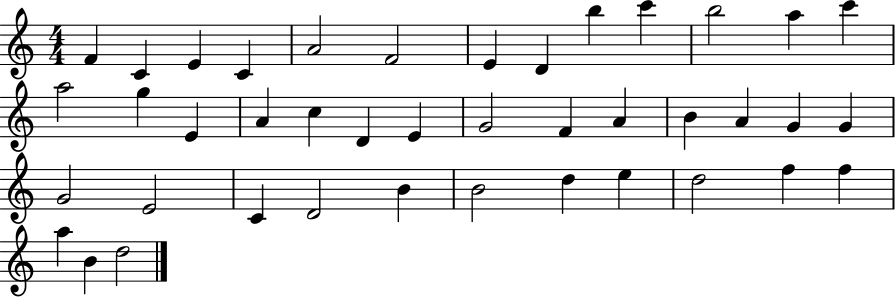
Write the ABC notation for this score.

X:1
T:
M:4/4
L:1/8
K:C
F2 C2 E2 C2 | A4 F4 | E2 D2 b2 c'2 | b4 a2 c'2 |
a4 g2 E2 | A2 c2 D2 E2 | G4 F2 A2 | B2 A2 G2 G2 |
G4 E4 | C2 D4 B2 | B4 d2 e2 | d4 f2 f2 |
a2 B2 d4 |]